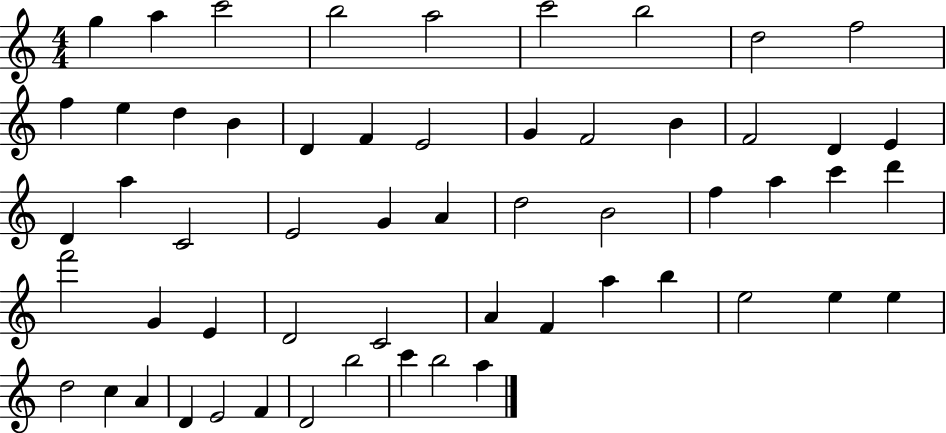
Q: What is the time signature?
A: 4/4